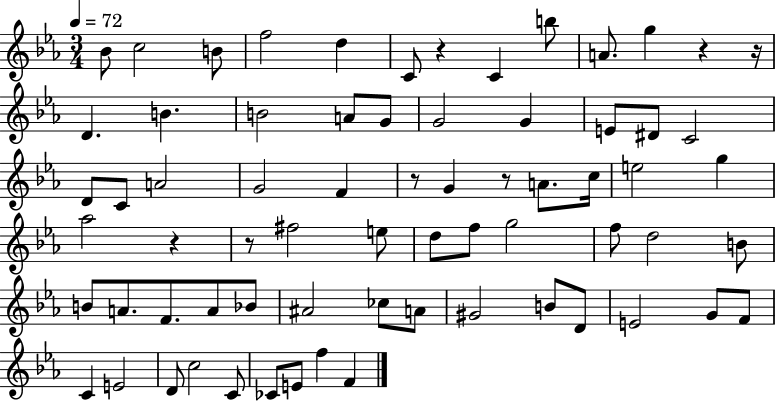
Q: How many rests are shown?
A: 7